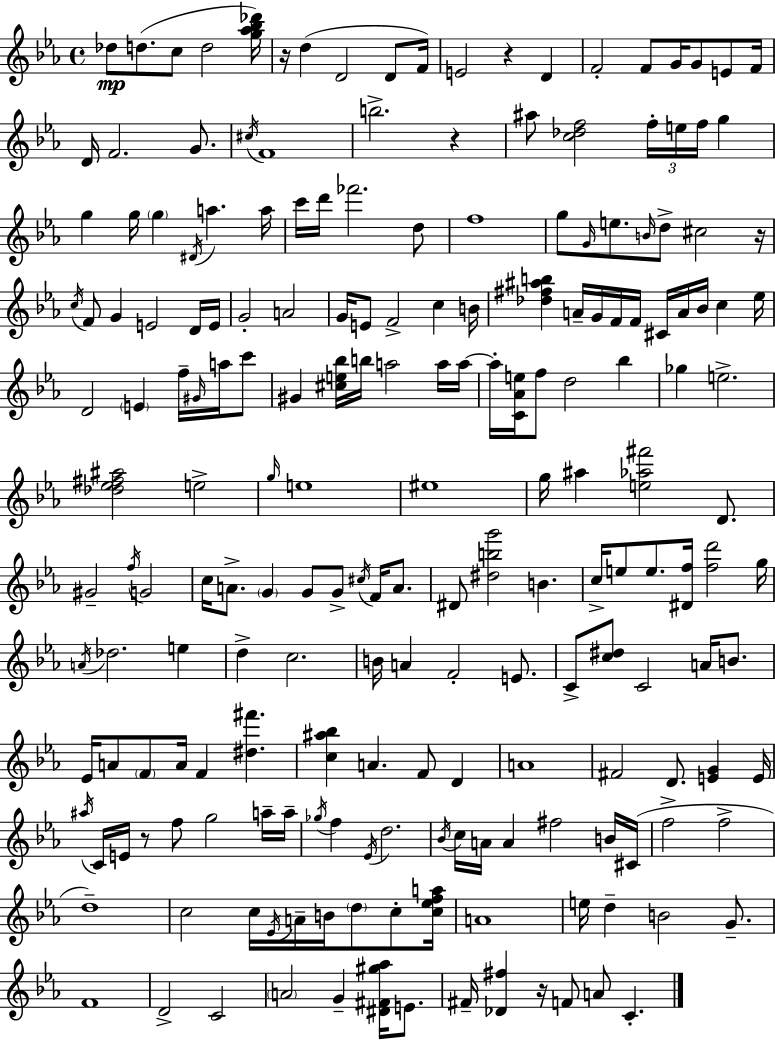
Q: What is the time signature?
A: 4/4